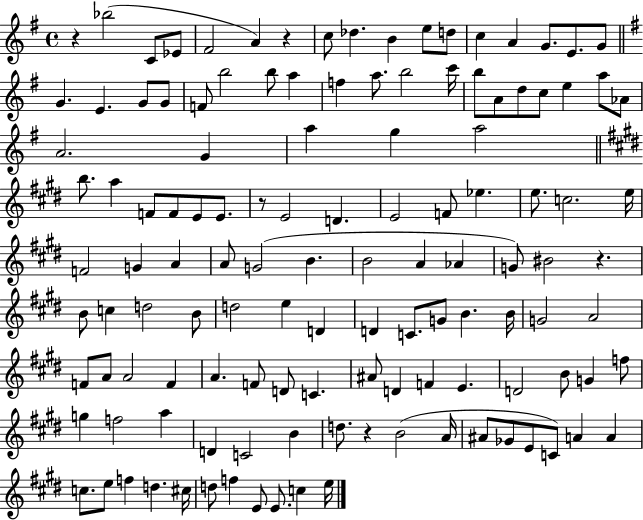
{
  \clef treble
  \time 4/4
  \defaultTimeSignature
  \key g \major
  r4 bes''2( c'8 ees'8 | fis'2 a'4) r4 | c''8 des''4. b'4 e''8 d''8 | c''4 a'4 g'8. e'8. g'8 | \break \bar "||" \break \key g \major g'4. e'4. g'8 g'8 | f'8 b''2 b''8 a''4 | f''4 a''8. b''2 c'''16 | b''8 a'8 d''8 c''8 e''4 a''8 aes'8 | \break a'2. g'4 | a''4 g''4 a''2 | \bar "||" \break \key e \major b''8. a''4 f'8 f'8 e'8 e'8. | r8 e'2 d'4. | e'2 f'8 ees''4. | e''8. c''2. e''16 | \break f'2 g'4 a'4 | a'8 g'2( b'4. | b'2 a'4 aes'4 | g'8) bis'2 r4. | \break b'8 c''4 d''2 b'8 | d''2 e''4 d'4 | d'4 c'8. g'8 b'4. b'16 | g'2 a'2 | \break f'8 a'8 a'2 f'4 | a'4. f'8 d'8 c'4. | ais'8 d'4 f'4 e'4. | d'2 b'8 g'4 f''8 | \break g''4 f''2 a''4 | d'4 c'2 b'4 | d''8. r4 b'2( a'16 | ais'8 ges'8 e'8 c'8) a'4 a'4 | \break c''8. e''8 f''4 d''4. cis''16 | d''8 f''4 e'8 e'8. c''4 e''16 | \bar "|."
}